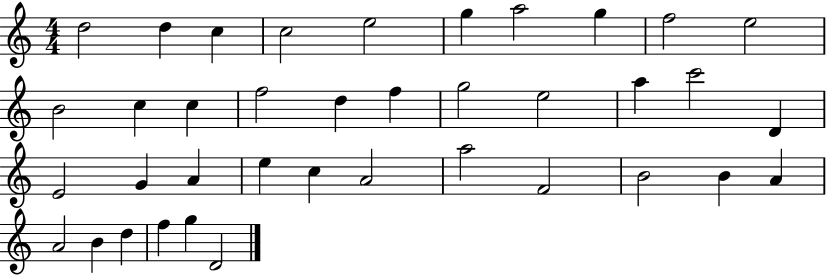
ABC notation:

X:1
T:
M:4/4
L:1/8
K:C
d4 d2 c2 | c4 e4 | g2 a4 g2 | f4 e4 |
B4 c2 c2 | f4 d2 f2 | g4 e4 | a2 c'4 D2 |
E4 G2 A2 | e2 c2 A4 | a4 F4 | B4 B2 A2 |
A4 B2 d2 | f2 g2 D4 |]